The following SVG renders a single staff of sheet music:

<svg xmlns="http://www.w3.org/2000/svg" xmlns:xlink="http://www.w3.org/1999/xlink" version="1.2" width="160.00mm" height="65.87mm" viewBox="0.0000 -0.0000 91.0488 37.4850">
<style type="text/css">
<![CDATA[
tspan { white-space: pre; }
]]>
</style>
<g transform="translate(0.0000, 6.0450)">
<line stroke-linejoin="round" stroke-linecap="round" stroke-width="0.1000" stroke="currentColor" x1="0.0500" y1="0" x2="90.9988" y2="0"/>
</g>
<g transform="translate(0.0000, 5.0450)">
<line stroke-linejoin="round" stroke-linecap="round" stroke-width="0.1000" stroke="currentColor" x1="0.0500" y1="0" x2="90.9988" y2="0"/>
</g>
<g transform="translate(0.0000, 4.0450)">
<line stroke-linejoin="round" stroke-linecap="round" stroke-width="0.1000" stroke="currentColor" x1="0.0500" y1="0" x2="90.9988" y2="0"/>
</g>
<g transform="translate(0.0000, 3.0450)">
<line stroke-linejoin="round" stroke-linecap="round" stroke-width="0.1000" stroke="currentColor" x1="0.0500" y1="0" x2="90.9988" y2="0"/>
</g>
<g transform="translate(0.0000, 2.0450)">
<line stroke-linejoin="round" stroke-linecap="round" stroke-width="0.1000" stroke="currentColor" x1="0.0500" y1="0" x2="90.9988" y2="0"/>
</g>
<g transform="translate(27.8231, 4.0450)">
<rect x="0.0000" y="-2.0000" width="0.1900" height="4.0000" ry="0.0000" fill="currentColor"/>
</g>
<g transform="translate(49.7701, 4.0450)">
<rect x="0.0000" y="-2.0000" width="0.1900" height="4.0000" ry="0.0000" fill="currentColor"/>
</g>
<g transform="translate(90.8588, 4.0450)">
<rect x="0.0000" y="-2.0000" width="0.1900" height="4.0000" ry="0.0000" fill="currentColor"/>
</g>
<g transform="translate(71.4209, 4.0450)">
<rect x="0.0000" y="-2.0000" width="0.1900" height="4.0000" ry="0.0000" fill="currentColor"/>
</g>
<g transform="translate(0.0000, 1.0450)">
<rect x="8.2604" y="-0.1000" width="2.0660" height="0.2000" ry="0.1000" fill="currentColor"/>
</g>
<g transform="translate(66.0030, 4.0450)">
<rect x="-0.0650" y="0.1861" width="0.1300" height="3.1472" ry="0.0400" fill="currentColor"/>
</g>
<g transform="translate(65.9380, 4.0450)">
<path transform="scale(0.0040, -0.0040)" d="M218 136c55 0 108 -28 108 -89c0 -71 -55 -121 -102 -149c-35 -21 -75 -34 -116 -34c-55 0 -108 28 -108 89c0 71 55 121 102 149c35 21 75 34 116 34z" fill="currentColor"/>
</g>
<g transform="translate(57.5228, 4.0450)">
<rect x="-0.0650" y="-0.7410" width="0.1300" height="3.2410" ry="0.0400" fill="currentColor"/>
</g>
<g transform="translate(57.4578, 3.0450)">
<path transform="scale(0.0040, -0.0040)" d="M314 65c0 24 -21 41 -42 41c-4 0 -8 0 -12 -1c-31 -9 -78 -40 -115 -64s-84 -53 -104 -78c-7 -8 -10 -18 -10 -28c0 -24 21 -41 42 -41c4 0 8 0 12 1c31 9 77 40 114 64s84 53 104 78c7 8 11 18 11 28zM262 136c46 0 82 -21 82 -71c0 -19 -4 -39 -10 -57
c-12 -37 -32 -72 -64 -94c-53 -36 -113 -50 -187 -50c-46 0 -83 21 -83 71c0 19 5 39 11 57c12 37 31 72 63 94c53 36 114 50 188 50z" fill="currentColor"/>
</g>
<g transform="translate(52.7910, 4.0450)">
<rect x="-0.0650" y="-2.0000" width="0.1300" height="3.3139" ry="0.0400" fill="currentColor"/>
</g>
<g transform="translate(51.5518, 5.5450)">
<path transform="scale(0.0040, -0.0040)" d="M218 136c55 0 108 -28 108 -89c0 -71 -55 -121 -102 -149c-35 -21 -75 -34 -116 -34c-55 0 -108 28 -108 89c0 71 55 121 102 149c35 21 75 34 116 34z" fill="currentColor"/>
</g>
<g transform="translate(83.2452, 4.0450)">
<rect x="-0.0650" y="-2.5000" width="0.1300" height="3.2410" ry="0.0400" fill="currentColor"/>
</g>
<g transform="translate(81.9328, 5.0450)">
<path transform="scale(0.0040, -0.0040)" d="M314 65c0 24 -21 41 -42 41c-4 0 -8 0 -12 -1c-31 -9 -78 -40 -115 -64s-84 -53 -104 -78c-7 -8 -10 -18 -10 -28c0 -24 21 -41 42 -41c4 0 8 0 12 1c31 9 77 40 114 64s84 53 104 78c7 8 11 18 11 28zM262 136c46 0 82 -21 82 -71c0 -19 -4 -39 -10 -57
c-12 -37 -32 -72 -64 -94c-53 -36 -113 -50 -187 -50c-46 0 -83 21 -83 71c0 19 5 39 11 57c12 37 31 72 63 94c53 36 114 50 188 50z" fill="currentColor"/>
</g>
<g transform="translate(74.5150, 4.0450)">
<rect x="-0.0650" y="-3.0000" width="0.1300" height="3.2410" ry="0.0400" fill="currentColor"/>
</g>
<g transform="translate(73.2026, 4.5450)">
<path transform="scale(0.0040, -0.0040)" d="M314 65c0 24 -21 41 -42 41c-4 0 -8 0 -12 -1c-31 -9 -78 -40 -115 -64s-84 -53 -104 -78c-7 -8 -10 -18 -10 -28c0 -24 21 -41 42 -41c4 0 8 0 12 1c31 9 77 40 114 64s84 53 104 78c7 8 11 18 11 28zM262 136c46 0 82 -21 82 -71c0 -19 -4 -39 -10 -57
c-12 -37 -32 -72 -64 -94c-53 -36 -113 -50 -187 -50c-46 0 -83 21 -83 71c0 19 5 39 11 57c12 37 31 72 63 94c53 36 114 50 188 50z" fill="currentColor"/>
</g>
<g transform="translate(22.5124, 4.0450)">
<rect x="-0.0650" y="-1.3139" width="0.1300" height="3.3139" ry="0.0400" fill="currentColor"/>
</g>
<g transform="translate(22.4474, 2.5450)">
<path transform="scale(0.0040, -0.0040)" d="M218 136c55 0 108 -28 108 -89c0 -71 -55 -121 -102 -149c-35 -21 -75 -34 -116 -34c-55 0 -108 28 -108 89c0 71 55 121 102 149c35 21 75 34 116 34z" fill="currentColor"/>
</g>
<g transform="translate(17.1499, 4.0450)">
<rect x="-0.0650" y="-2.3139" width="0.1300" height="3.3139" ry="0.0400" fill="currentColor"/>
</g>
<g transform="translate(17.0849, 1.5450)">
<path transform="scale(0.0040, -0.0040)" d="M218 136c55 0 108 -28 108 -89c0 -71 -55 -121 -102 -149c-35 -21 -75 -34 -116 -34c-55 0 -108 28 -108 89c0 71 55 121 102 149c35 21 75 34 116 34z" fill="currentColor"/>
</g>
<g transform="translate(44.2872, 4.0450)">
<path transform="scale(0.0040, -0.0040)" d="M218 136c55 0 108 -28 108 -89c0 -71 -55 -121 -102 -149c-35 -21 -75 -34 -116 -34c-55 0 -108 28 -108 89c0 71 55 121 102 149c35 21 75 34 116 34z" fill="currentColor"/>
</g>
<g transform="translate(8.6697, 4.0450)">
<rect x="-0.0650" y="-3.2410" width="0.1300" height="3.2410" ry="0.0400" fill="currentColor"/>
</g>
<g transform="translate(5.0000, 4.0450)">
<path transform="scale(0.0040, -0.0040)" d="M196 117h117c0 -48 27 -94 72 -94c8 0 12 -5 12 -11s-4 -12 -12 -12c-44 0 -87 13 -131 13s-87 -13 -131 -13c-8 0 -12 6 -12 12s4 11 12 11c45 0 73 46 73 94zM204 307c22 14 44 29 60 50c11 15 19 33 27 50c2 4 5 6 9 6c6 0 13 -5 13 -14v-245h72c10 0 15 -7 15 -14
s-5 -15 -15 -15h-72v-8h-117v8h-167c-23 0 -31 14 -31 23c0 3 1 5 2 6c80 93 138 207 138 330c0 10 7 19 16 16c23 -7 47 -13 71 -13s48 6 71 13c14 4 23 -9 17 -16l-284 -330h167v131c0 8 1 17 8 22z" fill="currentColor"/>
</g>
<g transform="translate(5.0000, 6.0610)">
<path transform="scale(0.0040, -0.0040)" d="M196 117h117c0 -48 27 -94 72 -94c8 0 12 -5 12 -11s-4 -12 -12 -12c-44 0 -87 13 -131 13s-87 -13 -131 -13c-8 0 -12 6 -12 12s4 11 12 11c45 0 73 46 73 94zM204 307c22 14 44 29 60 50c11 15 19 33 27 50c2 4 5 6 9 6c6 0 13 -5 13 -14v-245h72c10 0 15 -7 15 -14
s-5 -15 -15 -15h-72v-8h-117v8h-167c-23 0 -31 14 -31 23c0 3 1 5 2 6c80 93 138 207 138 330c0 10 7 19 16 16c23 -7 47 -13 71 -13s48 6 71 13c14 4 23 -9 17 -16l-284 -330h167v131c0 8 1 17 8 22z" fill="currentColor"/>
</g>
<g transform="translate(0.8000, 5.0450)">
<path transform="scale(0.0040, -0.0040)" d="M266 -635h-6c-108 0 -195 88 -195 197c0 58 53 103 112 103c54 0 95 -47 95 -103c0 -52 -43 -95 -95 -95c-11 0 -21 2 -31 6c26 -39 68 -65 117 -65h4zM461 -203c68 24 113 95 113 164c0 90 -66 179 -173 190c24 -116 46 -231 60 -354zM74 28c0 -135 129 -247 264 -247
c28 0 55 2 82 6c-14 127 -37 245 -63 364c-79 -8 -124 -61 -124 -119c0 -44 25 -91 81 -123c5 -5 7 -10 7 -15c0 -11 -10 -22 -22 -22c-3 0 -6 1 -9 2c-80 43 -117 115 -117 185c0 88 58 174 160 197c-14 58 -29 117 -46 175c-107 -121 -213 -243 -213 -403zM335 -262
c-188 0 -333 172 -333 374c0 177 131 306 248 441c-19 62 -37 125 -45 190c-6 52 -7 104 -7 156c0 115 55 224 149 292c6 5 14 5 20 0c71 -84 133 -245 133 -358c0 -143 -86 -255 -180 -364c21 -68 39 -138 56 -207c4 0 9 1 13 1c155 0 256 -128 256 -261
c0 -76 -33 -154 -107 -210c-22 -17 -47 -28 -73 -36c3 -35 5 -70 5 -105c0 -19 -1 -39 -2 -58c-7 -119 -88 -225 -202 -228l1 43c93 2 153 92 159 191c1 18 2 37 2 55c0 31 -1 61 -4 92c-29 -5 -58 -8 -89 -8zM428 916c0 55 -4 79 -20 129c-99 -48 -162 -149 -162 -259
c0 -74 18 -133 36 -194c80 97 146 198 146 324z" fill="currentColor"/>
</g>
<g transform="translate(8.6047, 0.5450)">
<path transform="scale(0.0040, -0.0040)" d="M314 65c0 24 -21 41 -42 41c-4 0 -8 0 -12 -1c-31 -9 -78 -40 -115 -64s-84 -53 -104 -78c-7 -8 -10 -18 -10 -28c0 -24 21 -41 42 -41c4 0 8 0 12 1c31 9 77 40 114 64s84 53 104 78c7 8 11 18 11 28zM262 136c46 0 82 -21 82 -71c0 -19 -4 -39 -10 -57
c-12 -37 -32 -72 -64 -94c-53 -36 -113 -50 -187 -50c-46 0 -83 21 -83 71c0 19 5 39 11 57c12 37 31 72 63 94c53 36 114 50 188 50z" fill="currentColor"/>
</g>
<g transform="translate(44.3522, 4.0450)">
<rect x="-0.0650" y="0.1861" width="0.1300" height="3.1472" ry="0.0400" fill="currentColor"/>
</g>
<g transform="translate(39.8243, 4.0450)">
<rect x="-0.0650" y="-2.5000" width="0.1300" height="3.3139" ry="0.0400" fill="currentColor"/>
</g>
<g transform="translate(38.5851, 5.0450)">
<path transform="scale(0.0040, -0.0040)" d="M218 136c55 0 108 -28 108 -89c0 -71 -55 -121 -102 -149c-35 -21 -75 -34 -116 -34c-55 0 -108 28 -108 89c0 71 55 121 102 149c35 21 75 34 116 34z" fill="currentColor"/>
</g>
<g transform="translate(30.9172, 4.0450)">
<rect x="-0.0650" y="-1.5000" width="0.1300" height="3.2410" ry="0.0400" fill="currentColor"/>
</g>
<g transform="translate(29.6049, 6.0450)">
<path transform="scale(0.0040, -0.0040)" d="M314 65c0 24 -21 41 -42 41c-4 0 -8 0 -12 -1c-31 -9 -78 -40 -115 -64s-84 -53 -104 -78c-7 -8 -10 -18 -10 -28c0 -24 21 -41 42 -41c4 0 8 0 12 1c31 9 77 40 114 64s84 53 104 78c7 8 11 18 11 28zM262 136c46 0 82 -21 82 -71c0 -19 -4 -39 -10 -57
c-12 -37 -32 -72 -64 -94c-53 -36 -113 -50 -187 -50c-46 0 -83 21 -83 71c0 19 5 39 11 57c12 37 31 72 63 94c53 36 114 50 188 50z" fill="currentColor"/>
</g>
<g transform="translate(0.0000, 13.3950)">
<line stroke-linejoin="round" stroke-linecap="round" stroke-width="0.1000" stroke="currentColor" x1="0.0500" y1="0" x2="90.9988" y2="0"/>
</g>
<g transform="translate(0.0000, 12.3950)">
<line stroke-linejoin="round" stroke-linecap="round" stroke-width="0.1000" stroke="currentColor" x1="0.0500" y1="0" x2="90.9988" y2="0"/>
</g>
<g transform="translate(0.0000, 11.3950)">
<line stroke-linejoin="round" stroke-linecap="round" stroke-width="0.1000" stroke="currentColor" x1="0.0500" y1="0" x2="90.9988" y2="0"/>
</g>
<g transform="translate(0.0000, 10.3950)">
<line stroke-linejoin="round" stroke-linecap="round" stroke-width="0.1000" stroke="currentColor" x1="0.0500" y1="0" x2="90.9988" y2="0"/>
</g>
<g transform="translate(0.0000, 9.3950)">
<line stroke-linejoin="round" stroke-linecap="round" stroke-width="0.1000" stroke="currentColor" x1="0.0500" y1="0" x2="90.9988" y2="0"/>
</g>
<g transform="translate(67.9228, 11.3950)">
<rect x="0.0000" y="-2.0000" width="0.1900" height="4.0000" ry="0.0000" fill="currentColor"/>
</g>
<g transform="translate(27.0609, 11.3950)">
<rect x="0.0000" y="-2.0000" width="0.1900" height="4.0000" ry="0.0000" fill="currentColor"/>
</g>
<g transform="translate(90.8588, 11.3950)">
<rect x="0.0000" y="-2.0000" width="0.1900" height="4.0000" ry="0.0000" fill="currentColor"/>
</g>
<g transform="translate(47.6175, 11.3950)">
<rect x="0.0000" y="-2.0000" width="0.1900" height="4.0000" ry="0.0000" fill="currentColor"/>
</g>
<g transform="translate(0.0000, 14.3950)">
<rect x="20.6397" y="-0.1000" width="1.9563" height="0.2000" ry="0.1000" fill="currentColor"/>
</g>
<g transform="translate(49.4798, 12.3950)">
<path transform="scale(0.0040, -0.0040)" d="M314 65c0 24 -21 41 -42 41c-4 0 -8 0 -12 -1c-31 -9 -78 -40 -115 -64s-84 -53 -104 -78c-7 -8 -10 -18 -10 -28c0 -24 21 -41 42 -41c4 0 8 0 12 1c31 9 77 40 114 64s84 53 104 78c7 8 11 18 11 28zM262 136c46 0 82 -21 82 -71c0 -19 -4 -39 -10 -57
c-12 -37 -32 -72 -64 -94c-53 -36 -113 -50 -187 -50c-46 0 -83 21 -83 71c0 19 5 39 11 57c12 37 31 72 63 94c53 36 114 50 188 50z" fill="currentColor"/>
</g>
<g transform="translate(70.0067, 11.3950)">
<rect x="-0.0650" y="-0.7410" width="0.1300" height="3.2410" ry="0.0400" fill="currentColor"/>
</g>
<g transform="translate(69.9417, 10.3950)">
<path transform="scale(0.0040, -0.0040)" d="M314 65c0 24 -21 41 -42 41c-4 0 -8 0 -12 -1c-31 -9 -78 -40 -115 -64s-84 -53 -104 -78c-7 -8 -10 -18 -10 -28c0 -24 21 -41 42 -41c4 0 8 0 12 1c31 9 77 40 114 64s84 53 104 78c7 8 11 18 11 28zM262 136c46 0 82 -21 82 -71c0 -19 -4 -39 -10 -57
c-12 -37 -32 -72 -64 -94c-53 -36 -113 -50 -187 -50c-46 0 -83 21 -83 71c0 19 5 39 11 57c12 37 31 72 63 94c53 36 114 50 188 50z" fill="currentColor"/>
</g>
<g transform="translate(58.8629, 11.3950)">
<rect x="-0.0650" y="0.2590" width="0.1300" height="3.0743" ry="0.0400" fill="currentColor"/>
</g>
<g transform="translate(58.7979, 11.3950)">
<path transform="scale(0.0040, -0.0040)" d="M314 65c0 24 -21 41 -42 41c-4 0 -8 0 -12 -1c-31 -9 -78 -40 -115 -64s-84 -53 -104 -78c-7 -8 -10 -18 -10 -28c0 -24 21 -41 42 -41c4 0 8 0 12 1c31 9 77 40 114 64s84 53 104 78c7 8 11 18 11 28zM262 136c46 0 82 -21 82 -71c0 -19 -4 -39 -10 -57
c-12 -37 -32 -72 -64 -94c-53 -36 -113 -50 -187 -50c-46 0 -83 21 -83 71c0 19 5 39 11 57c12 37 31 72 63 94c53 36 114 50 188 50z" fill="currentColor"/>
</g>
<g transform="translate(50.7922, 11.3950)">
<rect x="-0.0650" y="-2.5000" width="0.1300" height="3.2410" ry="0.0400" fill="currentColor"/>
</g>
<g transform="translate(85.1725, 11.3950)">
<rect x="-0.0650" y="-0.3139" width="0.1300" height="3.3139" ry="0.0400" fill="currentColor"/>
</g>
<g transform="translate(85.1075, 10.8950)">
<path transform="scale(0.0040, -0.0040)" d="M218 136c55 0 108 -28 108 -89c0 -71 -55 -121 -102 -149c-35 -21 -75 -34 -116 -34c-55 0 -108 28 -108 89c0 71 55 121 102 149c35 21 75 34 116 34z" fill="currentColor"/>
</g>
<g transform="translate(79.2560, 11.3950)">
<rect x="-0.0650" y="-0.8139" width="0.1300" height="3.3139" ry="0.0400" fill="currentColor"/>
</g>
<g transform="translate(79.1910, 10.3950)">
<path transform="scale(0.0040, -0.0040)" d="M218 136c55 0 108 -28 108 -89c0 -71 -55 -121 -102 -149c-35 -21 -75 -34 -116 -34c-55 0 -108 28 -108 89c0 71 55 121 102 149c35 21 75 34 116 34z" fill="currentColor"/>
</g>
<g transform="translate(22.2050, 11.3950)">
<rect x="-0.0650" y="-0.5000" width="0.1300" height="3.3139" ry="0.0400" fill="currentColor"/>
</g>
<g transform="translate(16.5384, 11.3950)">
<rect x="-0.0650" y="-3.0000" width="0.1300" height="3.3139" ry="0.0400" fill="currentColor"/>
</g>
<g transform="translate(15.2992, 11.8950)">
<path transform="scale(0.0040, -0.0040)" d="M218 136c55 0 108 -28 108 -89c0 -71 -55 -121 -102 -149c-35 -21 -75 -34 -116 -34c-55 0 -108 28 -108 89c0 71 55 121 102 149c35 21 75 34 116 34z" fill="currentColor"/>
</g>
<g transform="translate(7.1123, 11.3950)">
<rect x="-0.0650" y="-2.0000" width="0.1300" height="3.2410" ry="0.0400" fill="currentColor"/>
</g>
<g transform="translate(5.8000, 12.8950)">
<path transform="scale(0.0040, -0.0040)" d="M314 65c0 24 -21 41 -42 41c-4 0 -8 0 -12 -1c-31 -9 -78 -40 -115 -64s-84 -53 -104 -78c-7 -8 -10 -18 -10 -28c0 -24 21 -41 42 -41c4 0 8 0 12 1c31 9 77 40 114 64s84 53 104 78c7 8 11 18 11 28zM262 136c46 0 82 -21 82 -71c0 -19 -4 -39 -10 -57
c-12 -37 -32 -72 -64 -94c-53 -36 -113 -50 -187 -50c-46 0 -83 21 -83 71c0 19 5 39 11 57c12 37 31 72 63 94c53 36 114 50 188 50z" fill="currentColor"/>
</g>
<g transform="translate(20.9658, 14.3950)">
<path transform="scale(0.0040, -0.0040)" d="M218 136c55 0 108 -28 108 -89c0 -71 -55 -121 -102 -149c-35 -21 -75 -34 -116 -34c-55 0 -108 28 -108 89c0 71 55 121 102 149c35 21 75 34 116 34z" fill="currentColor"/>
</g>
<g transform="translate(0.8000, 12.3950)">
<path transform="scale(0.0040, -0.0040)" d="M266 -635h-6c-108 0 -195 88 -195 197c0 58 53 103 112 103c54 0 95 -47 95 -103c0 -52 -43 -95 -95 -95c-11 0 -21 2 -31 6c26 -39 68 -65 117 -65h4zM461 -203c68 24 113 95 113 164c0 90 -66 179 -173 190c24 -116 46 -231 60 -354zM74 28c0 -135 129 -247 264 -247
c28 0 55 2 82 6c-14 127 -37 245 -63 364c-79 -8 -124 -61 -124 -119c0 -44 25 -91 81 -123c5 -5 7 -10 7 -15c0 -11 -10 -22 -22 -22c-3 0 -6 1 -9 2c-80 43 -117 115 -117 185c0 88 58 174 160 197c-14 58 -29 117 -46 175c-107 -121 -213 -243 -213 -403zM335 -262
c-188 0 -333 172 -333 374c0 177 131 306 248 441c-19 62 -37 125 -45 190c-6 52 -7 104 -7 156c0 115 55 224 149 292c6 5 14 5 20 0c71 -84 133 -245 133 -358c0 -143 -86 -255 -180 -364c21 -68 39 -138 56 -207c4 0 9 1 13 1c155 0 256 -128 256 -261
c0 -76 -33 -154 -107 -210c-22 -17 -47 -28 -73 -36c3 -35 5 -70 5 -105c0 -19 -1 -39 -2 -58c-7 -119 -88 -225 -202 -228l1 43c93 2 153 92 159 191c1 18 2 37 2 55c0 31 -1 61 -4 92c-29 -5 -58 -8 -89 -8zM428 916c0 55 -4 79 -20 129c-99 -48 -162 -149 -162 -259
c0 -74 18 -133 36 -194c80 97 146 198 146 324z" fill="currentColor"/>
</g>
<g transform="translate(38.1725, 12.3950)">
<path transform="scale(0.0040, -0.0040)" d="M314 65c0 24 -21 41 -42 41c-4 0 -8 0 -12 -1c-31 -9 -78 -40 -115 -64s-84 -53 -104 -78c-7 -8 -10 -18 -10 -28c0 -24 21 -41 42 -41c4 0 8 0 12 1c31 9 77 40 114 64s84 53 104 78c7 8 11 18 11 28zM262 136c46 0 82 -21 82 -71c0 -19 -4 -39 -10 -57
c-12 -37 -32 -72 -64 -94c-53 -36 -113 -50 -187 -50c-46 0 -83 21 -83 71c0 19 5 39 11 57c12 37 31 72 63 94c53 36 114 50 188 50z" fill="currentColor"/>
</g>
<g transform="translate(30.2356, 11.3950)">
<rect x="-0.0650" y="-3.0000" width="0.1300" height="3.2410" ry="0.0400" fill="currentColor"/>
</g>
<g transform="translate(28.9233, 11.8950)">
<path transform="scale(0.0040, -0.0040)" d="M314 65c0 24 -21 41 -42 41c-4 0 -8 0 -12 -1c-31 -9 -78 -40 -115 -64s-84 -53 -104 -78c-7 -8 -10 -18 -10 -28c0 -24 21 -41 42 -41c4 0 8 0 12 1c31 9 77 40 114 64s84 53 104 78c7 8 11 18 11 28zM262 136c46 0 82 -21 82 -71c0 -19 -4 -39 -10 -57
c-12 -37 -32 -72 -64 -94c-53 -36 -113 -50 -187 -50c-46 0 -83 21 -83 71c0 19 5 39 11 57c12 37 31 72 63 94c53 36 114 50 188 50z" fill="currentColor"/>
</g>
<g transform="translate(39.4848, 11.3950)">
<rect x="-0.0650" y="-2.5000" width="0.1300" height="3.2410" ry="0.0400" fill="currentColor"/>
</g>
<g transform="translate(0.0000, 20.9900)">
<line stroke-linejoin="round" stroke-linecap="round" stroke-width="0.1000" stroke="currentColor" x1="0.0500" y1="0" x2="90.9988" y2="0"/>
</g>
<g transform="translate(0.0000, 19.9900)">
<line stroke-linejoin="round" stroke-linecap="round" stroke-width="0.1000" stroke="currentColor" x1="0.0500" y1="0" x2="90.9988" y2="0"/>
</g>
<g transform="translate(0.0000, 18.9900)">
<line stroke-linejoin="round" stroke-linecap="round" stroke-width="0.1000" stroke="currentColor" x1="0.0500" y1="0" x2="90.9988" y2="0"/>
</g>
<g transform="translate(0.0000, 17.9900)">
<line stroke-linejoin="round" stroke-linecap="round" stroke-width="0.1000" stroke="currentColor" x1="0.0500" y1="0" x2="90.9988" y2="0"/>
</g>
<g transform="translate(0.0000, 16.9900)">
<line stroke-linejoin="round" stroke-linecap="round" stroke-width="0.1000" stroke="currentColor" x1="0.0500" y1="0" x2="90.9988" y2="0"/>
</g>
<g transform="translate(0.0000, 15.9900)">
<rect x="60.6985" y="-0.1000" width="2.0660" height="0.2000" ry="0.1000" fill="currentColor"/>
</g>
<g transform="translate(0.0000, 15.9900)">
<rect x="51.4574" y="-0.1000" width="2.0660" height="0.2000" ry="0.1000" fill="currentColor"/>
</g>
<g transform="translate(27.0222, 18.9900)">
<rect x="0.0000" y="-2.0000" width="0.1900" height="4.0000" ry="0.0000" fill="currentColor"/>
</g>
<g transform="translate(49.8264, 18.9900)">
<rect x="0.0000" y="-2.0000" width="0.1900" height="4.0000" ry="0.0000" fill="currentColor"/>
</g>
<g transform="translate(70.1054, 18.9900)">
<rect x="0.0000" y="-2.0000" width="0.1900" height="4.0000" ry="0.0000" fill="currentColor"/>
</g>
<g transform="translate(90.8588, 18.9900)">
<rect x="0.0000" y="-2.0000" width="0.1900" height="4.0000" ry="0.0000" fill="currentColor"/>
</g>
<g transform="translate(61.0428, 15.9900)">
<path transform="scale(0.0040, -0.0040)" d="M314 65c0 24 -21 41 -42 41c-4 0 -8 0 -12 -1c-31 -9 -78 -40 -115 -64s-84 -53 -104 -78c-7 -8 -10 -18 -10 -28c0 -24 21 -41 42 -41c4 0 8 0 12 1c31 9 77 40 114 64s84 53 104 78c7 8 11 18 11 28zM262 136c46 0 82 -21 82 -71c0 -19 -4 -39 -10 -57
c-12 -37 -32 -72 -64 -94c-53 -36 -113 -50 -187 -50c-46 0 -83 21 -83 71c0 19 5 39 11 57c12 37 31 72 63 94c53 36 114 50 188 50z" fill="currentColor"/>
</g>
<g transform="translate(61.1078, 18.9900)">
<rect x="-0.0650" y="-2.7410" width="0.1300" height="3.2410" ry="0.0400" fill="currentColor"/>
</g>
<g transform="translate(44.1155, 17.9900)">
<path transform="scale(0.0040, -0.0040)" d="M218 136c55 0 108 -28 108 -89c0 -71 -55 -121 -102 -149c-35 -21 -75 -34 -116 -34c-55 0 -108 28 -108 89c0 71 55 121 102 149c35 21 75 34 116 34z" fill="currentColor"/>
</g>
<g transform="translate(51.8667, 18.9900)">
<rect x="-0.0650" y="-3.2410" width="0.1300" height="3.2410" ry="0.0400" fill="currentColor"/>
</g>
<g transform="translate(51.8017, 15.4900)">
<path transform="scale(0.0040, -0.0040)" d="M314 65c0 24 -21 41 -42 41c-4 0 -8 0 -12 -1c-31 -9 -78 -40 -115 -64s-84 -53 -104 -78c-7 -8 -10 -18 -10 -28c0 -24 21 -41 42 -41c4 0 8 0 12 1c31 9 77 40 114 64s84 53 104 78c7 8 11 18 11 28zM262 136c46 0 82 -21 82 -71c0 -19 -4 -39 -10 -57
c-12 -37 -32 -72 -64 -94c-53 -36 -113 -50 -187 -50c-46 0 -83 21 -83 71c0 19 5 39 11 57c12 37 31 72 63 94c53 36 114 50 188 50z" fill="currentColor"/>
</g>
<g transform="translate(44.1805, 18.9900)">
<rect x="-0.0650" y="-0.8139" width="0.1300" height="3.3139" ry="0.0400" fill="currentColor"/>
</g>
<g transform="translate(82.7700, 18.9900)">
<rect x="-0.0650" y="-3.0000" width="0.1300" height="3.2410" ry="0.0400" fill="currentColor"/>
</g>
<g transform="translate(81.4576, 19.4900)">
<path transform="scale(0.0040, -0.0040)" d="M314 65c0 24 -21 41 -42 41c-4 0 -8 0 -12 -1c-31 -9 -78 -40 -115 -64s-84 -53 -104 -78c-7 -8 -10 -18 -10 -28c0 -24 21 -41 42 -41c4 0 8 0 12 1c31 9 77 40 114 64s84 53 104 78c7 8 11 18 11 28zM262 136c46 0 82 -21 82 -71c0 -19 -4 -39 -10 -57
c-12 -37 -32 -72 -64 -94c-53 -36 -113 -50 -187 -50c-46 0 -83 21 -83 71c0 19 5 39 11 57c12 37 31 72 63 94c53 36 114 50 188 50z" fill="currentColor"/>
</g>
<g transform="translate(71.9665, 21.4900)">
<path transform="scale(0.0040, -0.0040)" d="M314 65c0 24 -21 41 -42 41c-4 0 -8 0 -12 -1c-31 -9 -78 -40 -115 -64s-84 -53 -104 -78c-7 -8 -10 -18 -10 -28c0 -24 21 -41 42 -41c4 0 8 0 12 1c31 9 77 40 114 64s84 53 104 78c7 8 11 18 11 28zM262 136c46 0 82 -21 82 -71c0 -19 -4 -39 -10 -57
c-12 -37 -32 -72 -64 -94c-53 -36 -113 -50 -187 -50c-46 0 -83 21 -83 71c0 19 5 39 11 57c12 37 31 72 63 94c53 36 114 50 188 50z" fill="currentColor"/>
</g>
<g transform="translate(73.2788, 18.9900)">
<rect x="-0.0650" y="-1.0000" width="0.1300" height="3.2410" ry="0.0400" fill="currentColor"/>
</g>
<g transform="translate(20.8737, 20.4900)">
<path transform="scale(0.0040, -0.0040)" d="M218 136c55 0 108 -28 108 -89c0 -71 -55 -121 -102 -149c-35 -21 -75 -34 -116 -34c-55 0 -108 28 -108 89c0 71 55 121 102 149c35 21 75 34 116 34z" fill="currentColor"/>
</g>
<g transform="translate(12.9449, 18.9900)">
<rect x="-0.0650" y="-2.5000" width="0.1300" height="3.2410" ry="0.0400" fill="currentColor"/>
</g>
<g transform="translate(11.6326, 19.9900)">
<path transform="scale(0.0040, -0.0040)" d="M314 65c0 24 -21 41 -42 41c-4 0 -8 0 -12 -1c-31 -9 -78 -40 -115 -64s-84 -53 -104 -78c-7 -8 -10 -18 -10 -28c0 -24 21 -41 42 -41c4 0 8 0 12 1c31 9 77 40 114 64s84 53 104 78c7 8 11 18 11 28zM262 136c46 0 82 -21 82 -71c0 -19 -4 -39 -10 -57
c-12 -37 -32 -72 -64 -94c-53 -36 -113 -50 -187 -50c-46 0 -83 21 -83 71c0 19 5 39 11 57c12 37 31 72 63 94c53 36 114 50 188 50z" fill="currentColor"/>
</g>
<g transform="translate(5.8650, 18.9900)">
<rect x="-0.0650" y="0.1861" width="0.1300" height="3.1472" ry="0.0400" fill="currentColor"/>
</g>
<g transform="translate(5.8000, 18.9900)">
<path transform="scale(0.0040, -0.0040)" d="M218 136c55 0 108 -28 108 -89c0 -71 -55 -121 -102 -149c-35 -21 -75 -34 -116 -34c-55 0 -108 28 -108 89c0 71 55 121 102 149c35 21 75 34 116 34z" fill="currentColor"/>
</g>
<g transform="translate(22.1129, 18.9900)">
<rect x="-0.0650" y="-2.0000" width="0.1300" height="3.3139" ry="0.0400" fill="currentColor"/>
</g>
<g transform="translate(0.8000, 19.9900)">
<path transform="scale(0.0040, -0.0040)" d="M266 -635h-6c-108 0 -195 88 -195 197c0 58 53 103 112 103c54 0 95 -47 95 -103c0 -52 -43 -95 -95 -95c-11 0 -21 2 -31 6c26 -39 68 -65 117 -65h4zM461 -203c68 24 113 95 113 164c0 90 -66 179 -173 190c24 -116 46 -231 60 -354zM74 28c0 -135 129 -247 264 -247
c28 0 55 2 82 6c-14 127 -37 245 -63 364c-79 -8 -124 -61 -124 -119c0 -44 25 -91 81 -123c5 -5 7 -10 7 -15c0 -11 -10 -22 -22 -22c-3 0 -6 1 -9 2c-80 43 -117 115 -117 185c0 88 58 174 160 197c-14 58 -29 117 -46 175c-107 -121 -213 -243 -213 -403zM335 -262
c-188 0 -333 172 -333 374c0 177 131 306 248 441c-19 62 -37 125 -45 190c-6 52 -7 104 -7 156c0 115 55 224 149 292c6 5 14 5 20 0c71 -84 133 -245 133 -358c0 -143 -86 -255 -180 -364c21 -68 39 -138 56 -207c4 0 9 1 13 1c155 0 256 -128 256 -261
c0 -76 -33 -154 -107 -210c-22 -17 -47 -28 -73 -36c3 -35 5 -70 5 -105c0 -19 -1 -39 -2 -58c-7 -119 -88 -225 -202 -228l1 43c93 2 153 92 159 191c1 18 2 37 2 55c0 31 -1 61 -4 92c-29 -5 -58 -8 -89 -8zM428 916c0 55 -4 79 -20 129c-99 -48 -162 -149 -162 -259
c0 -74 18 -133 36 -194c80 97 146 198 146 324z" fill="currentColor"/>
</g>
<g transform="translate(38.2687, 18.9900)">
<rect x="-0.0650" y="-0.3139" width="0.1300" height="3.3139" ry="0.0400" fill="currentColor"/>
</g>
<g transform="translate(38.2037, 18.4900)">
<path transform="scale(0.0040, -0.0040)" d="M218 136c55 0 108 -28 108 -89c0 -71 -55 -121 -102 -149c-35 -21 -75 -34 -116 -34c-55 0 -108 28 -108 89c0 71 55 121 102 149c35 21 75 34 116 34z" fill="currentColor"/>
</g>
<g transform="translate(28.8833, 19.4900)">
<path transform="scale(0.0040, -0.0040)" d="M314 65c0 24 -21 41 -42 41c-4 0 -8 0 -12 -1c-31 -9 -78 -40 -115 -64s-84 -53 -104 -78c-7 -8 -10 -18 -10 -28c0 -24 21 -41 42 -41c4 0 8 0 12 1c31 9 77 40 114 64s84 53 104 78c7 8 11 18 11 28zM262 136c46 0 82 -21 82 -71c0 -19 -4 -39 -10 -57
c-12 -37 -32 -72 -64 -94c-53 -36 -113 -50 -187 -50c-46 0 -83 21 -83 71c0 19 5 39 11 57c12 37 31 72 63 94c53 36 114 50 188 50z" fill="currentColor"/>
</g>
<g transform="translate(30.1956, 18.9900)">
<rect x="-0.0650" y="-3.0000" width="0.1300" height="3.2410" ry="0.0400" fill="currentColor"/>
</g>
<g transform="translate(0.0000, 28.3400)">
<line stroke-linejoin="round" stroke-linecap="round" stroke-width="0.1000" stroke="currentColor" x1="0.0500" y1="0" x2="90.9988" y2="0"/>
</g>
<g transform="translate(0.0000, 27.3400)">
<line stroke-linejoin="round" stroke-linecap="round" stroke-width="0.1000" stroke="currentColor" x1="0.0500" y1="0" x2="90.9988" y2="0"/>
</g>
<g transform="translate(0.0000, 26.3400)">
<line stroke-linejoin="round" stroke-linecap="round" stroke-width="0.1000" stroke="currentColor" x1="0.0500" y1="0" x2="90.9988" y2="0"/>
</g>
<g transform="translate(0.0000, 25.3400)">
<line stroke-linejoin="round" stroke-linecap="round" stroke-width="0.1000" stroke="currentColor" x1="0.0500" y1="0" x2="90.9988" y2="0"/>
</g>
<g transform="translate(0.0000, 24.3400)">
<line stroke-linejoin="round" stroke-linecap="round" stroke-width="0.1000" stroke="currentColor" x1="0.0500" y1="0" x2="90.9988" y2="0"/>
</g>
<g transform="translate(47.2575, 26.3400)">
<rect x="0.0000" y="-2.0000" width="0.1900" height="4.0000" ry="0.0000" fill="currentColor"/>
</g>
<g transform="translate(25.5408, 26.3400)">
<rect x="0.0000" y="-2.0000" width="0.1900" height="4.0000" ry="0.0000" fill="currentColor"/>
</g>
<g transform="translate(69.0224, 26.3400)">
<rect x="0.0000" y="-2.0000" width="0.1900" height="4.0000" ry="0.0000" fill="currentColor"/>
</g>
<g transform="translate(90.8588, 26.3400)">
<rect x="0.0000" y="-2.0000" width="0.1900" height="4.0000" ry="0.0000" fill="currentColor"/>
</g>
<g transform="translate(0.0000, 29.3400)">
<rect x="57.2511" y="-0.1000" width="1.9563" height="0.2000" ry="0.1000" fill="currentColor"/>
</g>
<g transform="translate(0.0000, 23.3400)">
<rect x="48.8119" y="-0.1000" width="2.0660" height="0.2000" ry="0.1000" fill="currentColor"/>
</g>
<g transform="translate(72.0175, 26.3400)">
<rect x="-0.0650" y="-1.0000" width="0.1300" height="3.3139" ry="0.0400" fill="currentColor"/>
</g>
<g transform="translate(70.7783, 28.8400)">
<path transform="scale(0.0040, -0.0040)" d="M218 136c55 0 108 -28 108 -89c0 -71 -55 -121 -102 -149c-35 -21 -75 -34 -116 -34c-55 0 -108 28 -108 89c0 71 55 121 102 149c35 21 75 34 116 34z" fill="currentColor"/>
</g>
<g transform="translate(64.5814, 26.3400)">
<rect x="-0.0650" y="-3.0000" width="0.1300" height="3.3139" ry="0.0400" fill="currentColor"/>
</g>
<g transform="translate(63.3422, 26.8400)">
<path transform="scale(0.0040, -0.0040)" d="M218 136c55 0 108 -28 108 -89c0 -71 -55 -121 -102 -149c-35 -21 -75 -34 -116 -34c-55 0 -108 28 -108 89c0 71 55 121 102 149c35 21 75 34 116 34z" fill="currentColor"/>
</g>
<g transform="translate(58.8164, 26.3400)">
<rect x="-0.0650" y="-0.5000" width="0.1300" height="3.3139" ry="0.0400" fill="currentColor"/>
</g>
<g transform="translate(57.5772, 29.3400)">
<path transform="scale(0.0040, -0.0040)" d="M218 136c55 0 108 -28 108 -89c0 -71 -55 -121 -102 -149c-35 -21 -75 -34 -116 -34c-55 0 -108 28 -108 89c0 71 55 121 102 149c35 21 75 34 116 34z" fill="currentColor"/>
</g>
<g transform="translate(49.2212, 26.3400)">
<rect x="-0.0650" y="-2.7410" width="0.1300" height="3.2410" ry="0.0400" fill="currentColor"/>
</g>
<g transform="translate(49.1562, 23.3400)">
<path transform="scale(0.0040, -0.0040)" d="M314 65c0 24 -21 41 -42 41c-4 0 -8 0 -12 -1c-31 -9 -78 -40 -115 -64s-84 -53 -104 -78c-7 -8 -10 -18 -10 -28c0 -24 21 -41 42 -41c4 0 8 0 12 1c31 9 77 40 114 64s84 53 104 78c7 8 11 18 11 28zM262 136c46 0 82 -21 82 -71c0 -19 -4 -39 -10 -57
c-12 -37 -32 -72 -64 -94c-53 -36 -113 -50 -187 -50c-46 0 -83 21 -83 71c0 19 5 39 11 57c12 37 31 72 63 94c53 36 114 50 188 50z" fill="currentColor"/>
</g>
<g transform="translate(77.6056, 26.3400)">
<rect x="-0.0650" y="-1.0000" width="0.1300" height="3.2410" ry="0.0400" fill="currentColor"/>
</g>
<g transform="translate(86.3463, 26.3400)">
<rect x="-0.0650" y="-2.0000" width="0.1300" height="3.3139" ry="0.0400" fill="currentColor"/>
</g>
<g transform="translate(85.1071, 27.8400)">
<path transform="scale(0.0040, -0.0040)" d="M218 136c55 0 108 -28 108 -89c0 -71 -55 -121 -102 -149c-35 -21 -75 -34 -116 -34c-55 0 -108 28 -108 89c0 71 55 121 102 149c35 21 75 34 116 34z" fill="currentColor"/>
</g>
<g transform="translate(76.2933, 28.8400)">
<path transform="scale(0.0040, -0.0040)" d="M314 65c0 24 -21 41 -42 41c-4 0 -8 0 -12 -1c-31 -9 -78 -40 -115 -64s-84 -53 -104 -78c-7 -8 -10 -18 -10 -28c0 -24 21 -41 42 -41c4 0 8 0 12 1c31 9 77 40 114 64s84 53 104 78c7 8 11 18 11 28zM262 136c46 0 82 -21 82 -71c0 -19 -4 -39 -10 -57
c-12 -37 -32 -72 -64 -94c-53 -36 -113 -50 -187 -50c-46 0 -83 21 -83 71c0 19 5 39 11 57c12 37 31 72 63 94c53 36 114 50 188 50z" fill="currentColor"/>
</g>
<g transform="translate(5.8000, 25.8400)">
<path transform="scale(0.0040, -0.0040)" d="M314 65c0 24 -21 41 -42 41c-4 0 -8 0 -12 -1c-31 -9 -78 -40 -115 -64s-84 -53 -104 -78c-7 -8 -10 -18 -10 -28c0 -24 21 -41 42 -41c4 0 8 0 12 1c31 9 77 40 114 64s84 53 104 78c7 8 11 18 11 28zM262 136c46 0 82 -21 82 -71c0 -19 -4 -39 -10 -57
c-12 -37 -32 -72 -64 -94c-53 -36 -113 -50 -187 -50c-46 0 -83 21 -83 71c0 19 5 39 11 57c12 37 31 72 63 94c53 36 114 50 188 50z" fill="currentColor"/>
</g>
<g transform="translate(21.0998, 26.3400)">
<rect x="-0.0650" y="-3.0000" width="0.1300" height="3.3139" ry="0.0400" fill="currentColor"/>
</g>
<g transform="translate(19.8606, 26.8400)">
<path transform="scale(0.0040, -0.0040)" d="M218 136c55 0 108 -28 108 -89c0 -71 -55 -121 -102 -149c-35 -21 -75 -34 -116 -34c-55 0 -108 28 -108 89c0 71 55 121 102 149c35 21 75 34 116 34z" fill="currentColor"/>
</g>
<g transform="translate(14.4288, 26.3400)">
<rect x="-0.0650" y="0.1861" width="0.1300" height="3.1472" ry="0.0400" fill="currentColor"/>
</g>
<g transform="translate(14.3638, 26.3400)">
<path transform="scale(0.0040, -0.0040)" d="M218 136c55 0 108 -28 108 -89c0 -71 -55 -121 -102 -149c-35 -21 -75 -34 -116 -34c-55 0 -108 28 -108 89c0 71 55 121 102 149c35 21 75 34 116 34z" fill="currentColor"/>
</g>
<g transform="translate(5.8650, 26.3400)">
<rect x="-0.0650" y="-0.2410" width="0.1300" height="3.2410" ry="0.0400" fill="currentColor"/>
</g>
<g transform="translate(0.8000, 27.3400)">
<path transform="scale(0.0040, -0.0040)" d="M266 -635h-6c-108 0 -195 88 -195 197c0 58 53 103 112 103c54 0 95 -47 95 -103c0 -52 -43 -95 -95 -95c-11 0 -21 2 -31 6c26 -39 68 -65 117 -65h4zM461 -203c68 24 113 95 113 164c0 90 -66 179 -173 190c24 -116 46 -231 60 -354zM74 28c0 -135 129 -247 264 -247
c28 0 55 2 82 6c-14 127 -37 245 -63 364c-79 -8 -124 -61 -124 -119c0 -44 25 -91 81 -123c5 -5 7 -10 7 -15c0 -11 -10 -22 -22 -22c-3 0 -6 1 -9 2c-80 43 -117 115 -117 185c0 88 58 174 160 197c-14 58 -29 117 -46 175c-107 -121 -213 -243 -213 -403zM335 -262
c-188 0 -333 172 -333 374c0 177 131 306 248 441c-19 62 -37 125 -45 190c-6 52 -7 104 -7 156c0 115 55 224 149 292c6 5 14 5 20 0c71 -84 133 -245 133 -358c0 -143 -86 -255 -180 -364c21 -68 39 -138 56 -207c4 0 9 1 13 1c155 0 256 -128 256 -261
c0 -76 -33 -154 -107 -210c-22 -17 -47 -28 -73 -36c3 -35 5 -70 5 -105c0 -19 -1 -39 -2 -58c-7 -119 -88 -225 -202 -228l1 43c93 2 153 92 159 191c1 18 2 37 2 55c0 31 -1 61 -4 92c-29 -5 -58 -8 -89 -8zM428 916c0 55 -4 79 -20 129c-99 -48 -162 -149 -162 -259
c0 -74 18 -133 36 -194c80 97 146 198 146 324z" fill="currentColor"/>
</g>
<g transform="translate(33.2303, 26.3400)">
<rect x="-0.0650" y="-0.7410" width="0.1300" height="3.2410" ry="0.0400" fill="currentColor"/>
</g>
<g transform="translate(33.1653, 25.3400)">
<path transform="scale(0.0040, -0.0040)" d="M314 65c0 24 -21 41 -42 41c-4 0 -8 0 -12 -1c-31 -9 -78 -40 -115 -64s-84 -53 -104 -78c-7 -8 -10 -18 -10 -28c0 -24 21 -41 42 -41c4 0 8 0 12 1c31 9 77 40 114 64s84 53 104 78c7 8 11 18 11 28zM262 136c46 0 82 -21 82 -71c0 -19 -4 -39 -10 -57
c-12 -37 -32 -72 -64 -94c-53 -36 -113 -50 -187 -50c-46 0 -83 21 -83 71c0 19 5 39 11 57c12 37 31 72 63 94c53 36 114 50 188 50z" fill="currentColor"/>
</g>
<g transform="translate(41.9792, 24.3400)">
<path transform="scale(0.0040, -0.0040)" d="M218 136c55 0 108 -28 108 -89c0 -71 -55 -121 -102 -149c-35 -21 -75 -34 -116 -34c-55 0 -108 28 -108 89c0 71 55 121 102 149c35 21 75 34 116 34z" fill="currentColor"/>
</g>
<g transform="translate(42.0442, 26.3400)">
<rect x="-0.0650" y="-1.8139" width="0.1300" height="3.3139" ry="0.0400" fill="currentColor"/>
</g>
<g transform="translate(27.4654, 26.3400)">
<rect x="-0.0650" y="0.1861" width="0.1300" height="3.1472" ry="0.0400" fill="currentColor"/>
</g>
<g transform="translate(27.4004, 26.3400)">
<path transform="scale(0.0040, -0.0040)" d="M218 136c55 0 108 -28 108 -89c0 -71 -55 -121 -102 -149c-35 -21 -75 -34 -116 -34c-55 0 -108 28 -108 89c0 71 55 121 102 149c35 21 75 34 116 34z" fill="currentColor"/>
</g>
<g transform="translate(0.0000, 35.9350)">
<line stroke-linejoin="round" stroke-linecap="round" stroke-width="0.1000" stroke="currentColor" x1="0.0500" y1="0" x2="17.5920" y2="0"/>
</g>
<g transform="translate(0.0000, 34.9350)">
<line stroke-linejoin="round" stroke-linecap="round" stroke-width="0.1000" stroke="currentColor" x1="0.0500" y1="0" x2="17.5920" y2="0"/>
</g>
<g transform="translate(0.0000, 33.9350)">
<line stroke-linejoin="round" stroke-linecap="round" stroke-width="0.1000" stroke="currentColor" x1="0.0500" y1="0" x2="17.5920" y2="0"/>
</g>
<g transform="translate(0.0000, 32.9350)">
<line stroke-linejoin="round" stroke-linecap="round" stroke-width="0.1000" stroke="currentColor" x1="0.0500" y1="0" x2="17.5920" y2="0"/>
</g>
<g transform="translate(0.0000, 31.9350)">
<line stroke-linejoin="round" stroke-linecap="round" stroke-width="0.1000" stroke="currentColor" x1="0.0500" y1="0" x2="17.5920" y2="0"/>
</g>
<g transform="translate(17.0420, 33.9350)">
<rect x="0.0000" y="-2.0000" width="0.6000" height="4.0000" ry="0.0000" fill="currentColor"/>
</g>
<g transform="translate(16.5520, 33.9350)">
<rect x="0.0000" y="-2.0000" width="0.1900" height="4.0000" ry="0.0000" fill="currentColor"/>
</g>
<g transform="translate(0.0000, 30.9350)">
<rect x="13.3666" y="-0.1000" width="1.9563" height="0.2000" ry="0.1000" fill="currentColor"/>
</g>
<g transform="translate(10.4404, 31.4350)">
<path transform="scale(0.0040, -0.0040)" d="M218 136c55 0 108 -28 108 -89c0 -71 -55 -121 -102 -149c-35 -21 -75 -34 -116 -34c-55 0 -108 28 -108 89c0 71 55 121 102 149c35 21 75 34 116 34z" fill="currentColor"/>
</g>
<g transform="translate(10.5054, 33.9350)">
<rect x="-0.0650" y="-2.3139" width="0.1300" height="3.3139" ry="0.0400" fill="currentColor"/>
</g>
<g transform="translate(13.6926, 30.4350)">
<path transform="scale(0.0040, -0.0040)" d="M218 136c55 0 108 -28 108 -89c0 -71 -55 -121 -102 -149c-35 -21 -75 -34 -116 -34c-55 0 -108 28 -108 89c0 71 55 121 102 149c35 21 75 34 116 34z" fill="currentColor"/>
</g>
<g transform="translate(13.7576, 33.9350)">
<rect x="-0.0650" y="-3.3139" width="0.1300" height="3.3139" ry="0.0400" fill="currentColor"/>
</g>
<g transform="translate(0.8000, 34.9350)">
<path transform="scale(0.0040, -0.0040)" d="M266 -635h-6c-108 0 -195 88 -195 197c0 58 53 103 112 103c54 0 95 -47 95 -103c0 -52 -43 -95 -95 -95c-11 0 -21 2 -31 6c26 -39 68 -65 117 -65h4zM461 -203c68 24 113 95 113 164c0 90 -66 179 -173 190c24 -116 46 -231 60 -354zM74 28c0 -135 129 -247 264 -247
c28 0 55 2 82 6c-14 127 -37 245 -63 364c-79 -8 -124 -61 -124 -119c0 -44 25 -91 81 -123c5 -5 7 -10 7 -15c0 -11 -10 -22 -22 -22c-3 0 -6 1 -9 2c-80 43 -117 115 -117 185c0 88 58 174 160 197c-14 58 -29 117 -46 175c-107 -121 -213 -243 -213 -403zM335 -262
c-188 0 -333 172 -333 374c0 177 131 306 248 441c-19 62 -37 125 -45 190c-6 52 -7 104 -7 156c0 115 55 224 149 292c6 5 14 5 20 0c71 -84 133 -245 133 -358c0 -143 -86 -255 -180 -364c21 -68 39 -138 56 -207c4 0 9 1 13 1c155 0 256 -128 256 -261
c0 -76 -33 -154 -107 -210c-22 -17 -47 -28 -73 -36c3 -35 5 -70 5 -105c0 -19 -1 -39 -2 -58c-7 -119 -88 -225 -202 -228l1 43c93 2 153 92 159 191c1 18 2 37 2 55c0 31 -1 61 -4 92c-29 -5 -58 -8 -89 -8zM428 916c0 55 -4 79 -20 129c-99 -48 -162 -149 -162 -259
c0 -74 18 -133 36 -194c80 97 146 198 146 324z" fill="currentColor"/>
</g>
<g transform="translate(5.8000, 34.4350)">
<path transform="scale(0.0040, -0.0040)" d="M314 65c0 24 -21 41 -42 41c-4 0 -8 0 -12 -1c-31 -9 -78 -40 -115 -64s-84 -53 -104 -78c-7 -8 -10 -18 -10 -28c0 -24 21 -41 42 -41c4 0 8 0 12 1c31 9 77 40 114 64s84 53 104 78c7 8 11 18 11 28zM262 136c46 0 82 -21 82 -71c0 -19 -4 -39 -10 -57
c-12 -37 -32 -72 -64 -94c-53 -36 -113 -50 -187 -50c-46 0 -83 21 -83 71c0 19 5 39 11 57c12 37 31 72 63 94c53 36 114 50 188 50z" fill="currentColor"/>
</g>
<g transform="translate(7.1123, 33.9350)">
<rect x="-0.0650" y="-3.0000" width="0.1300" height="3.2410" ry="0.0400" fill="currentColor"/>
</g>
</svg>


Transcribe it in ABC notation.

X:1
T:
M:4/4
L:1/8
K:C
b4 g2 e2 | E4 G2 B2 | F2 d4 B2 | A4 G4 |
F4 A2 C2 | A4 G4 | G4 B4 | d4 d2 c2 |
B2 G4 F2 | A4 c2 d2 | b4 a4 | D4 A4 |
c4 B2 A2 | B2 d4 f2 | a4 C2 A2 | D2 D4 F2 |
A4 g2 b2 |]